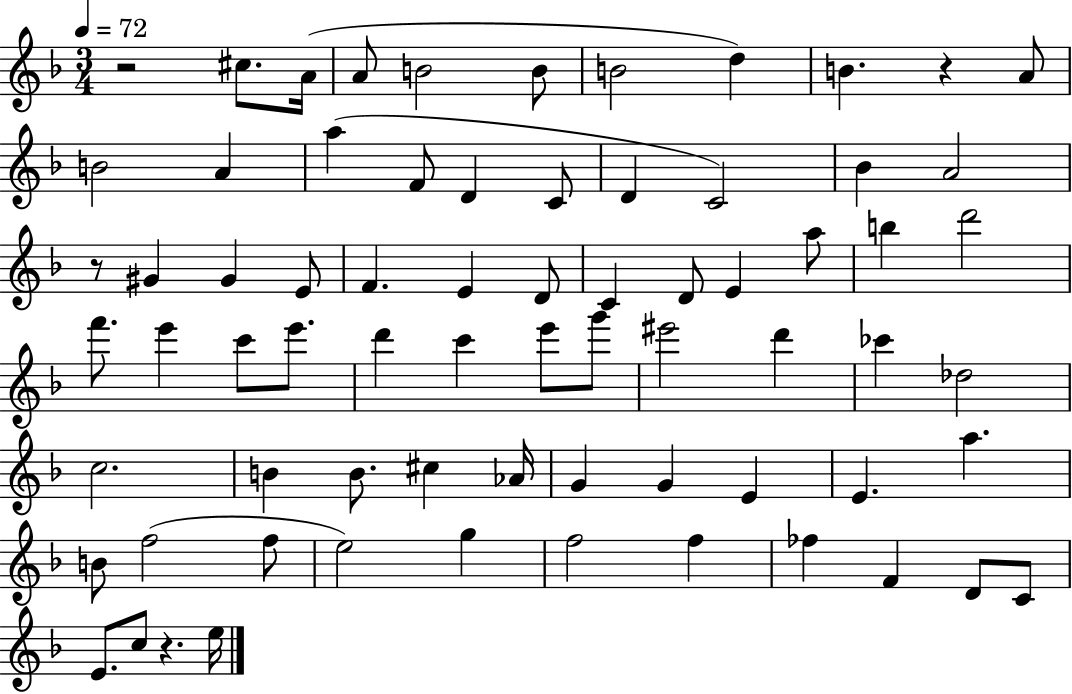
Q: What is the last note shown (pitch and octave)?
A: E5